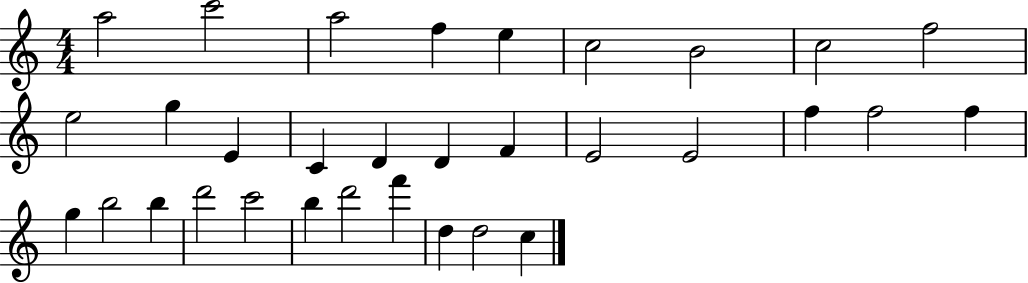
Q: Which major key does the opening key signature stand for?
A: C major